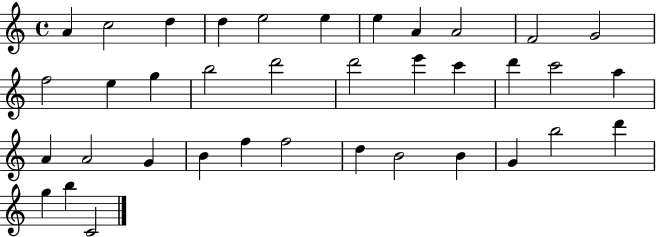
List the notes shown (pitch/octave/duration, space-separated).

A4/q C5/h D5/q D5/q E5/h E5/q E5/q A4/q A4/h F4/h G4/h F5/h E5/q G5/q B5/h D6/h D6/h E6/q C6/q D6/q C6/h A5/q A4/q A4/h G4/q B4/q F5/q F5/h D5/q B4/h B4/q G4/q B5/h D6/q G5/q B5/q C4/h